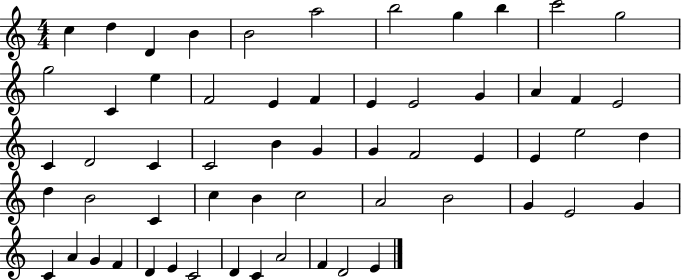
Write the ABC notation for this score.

X:1
T:
M:4/4
L:1/8
K:C
c2 d2 D2 B2 | B4 a4 | b4 g2 b2 | c'4 g4 |
g4 C2 e2 | F4 E2 F2 | E2 E4 G2 | A2 F2 E4 |
C2 D4 C2 | C4 B2 G2 | G2 F4 E2 | E2 e4 d2 |
d2 B4 C2 | c2 B2 c4 | A4 B4 | G2 E4 G2 |
C2 A2 G2 F2 | D2 E2 C4 | D2 C2 A4 | F2 D4 E2 |]